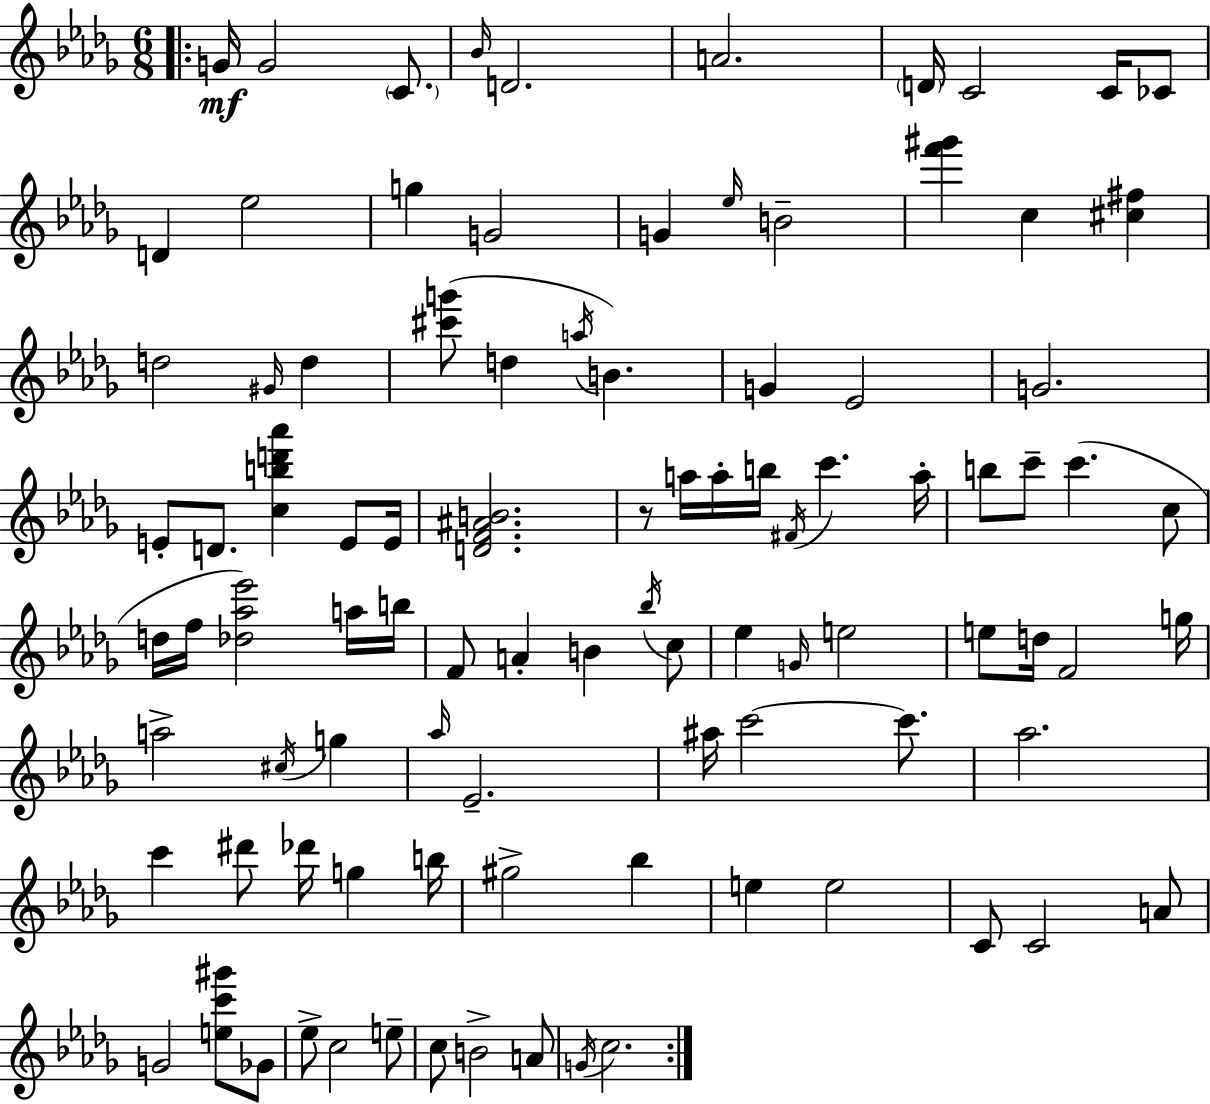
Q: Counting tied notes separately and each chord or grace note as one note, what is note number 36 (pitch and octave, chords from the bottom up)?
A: [D4,F4,A#4,B4]